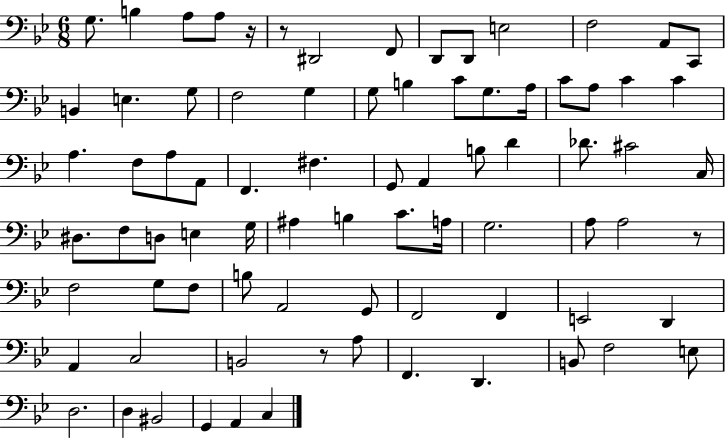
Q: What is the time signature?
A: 6/8